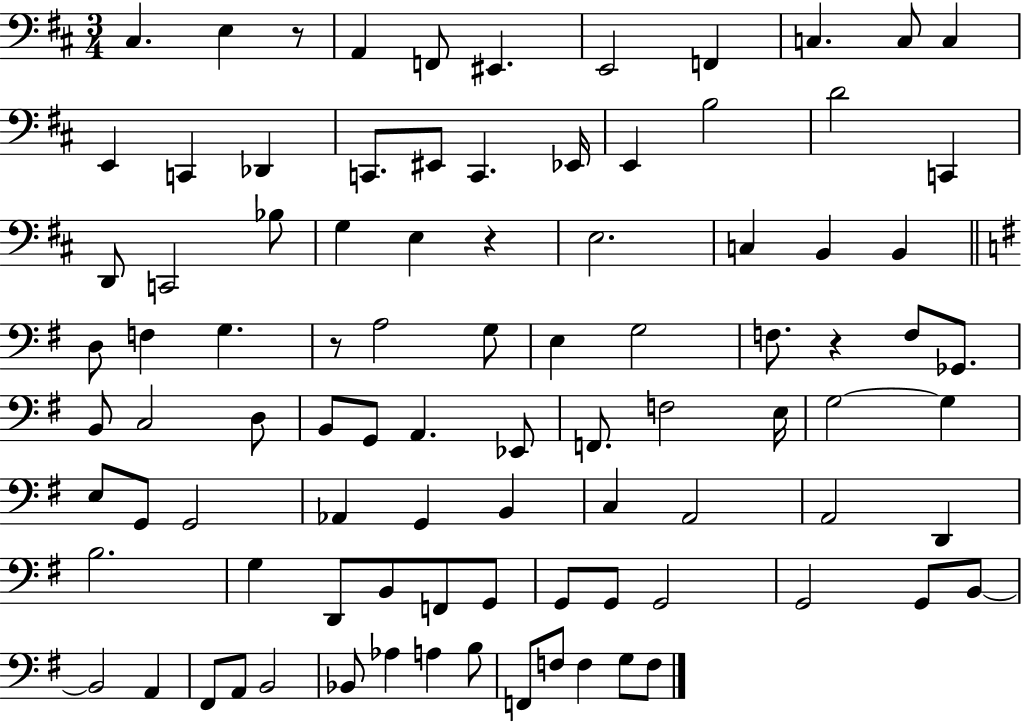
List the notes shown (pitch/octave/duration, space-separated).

C#3/q. E3/q R/e A2/q F2/e E#2/q. E2/h F2/q C3/q. C3/e C3/q E2/q C2/q Db2/q C2/e. E#2/e C2/q. Eb2/s E2/q B3/h D4/h C2/q D2/e C2/h Bb3/e G3/q E3/q R/q E3/h. C3/q B2/q B2/q D3/e F3/q G3/q. R/e A3/h G3/e E3/q G3/h F3/e. R/q F3/e Gb2/e. B2/e C3/h D3/e B2/e G2/e A2/q. Eb2/e F2/e. F3/h E3/s G3/h G3/q E3/e G2/e G2/h Ab2/q G2/q B2/q C3/q A2/h A2/h D2/q B3/h. G3/q D2/e B2/e F2/e G2/e G2/e G2/e G2/h G2/h G2/e B2/e B2/h A2/q F#2/e A2/e B2/h Bb2/e Ab3/q A3/q B3/e F2/e F3/e F3/q G3/e F3/e